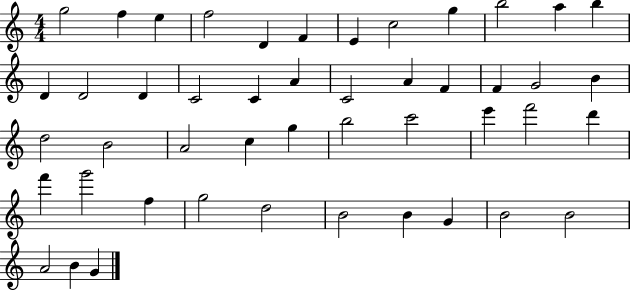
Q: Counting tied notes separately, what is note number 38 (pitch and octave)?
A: G5